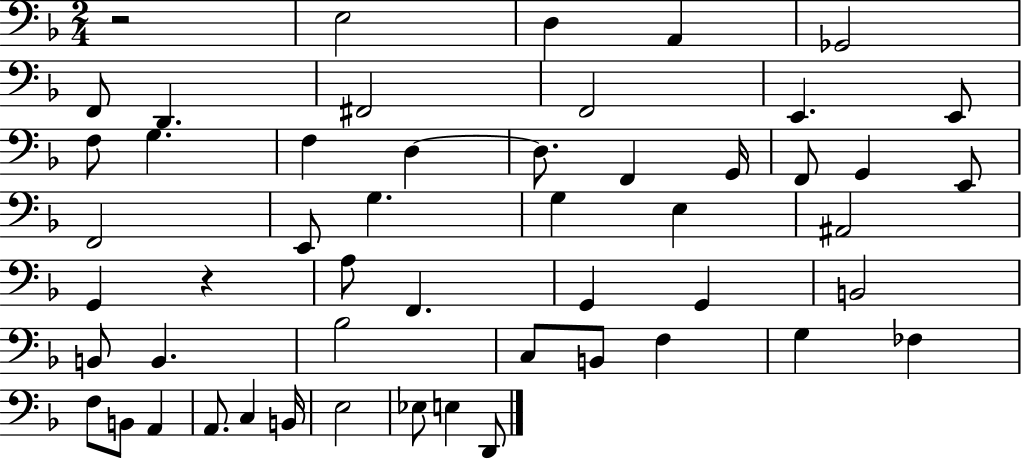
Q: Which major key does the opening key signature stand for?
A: F major